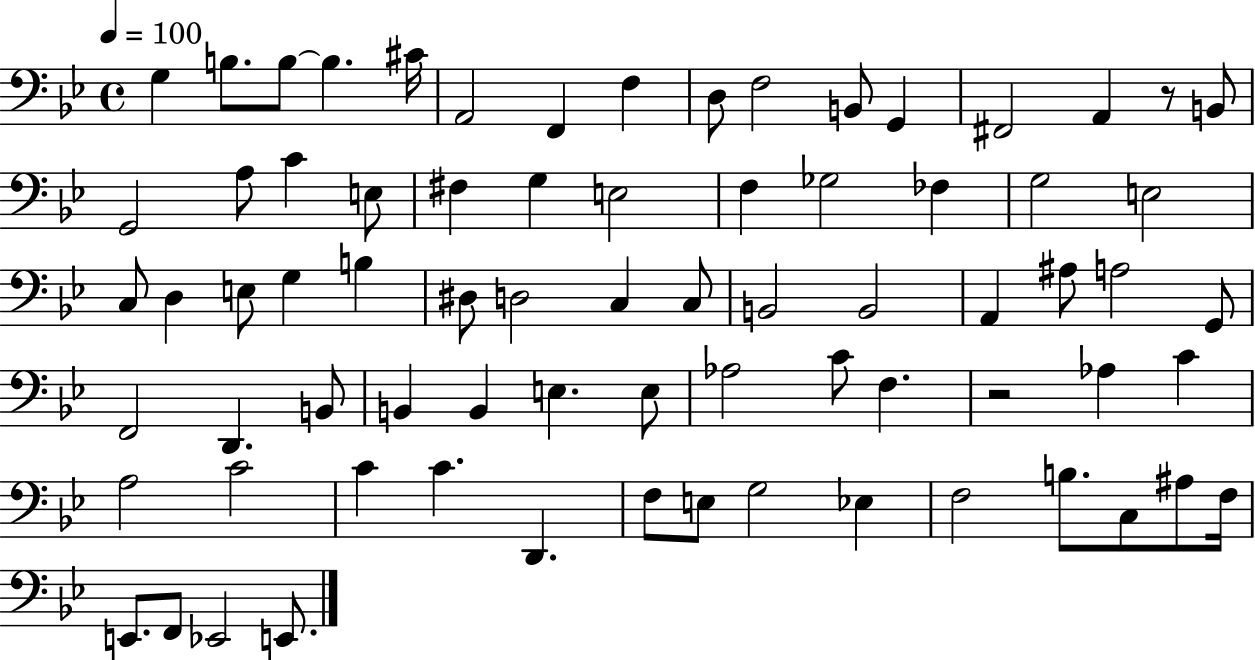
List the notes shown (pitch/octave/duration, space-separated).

G3/q B3/e. B3/e B3/q. C#4/s A2/h F2/q F3/q D3/e F3/h B2/e G2/q F#2/h A2/q R/e B2/e G2/h A3/e C4/q E3/e F#3/q G3/q E3/h F3/q Gb3/h Fb3/q G3/h E3/h C3/e D3/q E3/e G3/q B3/q D#3/e D3/h C3/q C3/e B2/h B2/h A2/q A#3/e A3/h G2/e F2/h D2/q. B2/e B2/q B2/q E3/q. E3/e Ab3/h C4/e F3/q. R/h Ab3/q C4/q A3/h C4/h C4/q C4/q. D2/q. F3/e E3/e G3/h Eb3/q F3/h B3/e. C3/e A#3/e F3/s E2/e. F2/e Eb2/h E2/e.